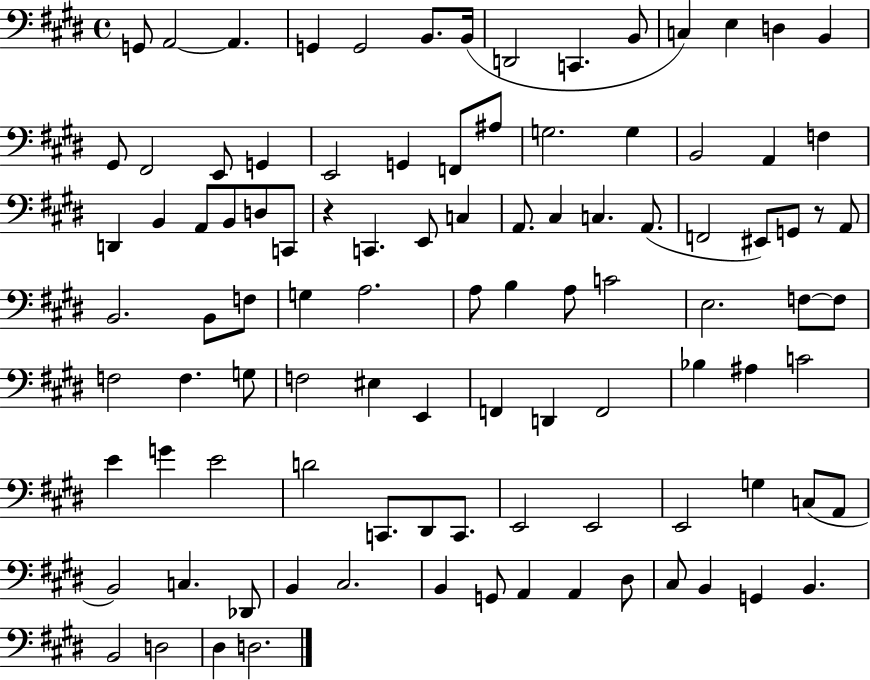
{
  \clef bass
  \time 4/4
  \defaultTimeSignature
  \key e \major
  g,8 a,2~ a,4. | g,4 g,2 b,8. b,16( | d,2 c,4. b,8 | c4) e4 d4 b,4 | \break gis,8 fis,2 e,8 g,4 | e,2 g,4 f,8 ais8 | g2. g4 | b,2 a,4 f4 | \break d,4 b,4 a,8 b,8 d8 c,8 | r4 c,4. e,8 c4 | a,8. cis4 c4. a,8.( | f,2 eis,8) g,8 r8 a,8 | \break b,2. b,8 f8 | g4 a2. | a8 b4 a8 c'2 | e2. f8~ f8 | \break f2 f4. g8 | f2 eis4 e,4 | f,4 d,4 f,2 | bes4 ais4 c'2 | \break e'4 g'4 e'2 | d'2 c,8. dis,8 c,8. | e,2 e,2 | e,2 g4 c8( a,8 | \break b,2) c4. des,8 | b,4 cis2. | b,4 g,8 a,4 a,4 dis8 | cis8 b,4 g,4 b,4. | \break b,2 d2 | dis4 d2. | \bar "|."
}